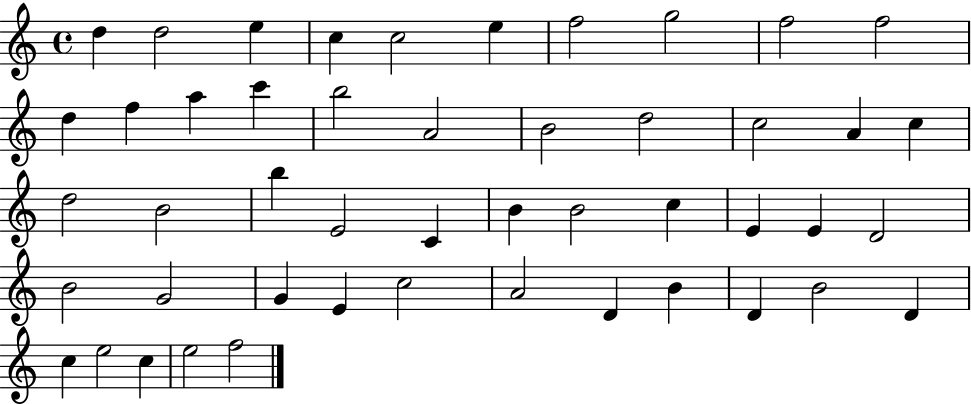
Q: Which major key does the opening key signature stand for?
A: C major